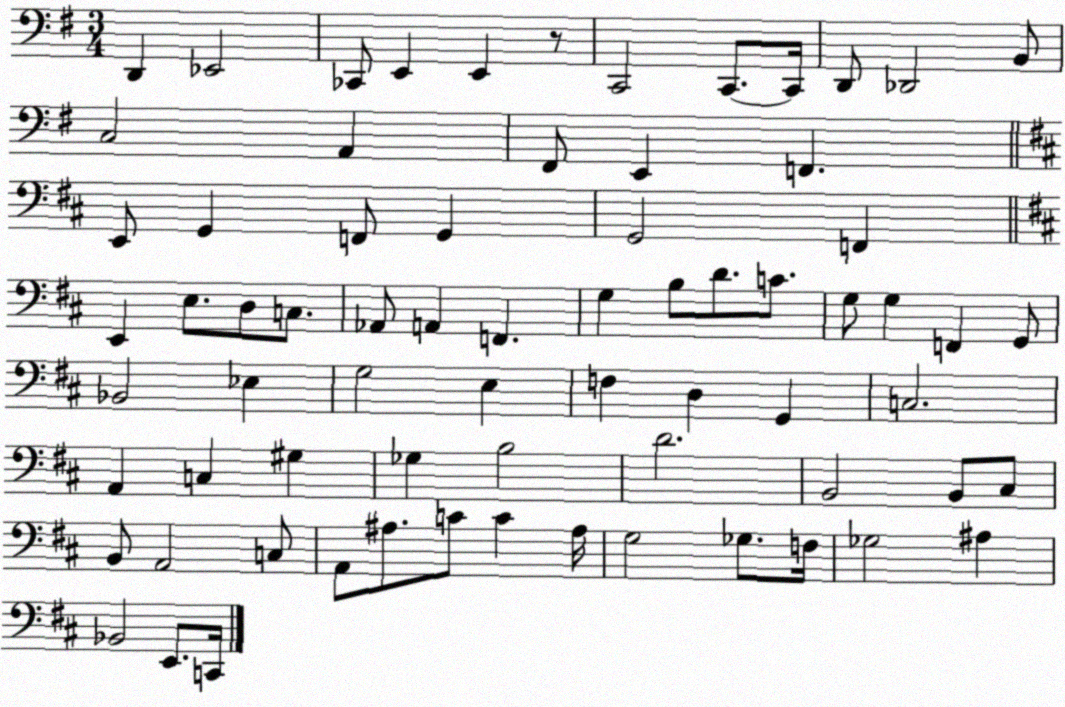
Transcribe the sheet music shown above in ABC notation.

X:1
T:
M:3/4
L:1/8
K:G clef=bass
D,,2 _E,,4 | _C,, E,,2 E,,2 z | C,,4 C,,3/2- C,,/2 | D,, _D,,4 B,, |
C,4 A,,2 | F,, E,,2 =F,,3 ||
K:D clef=bass
E,, G,,2 =F,, G,,2 | G,,4 =F,,2 ||
K:D clef=bass
E,,2 E,3/2 D, =C,3/2 | _A,, =A,,2 =F,,3 | G,2 B, D3/2 =C3/2 | G, G,2 =F,,2 G,, |
_B,,4 _E,2 | G,4 E,2 | =F,2 D,2 G,,2 | =C,6 |
A,,2 =C,2 ^G,2 | _G,2 B,4 | D6 | B,,4 B,, C, |
B,, A,,4 =C, | A,, ^A,3/2 =C =C2 ^A,/2 | G,4 _G,3/2 =F,/2 | _G,4 ^A,2 |
_B,,4 E,,3/2 =C,,/2 |]